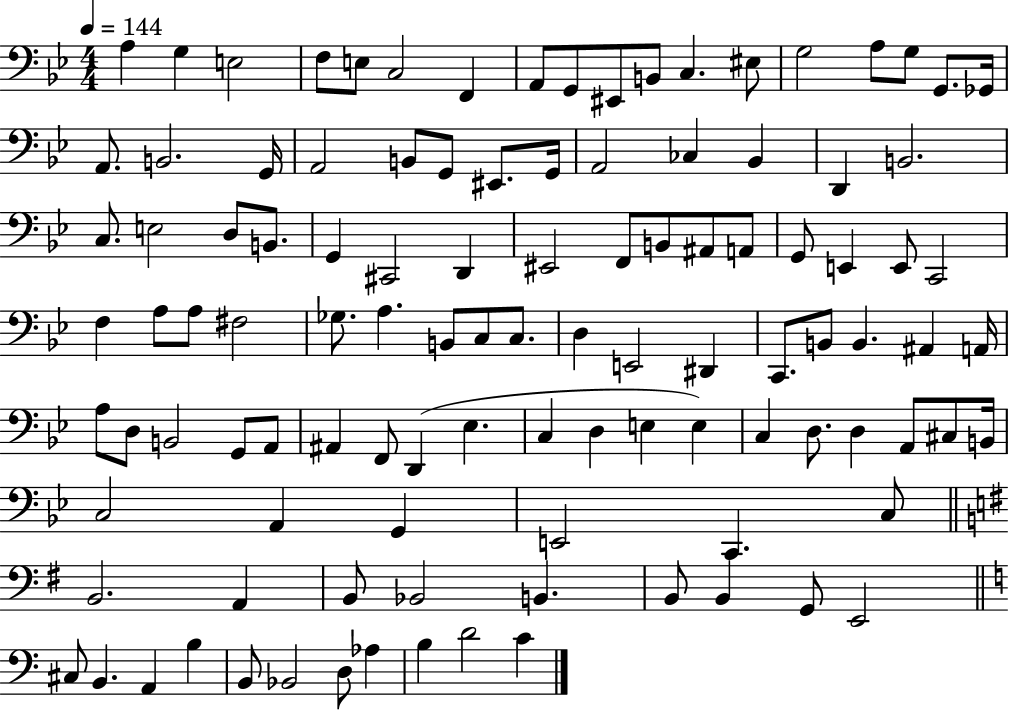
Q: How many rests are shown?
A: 0